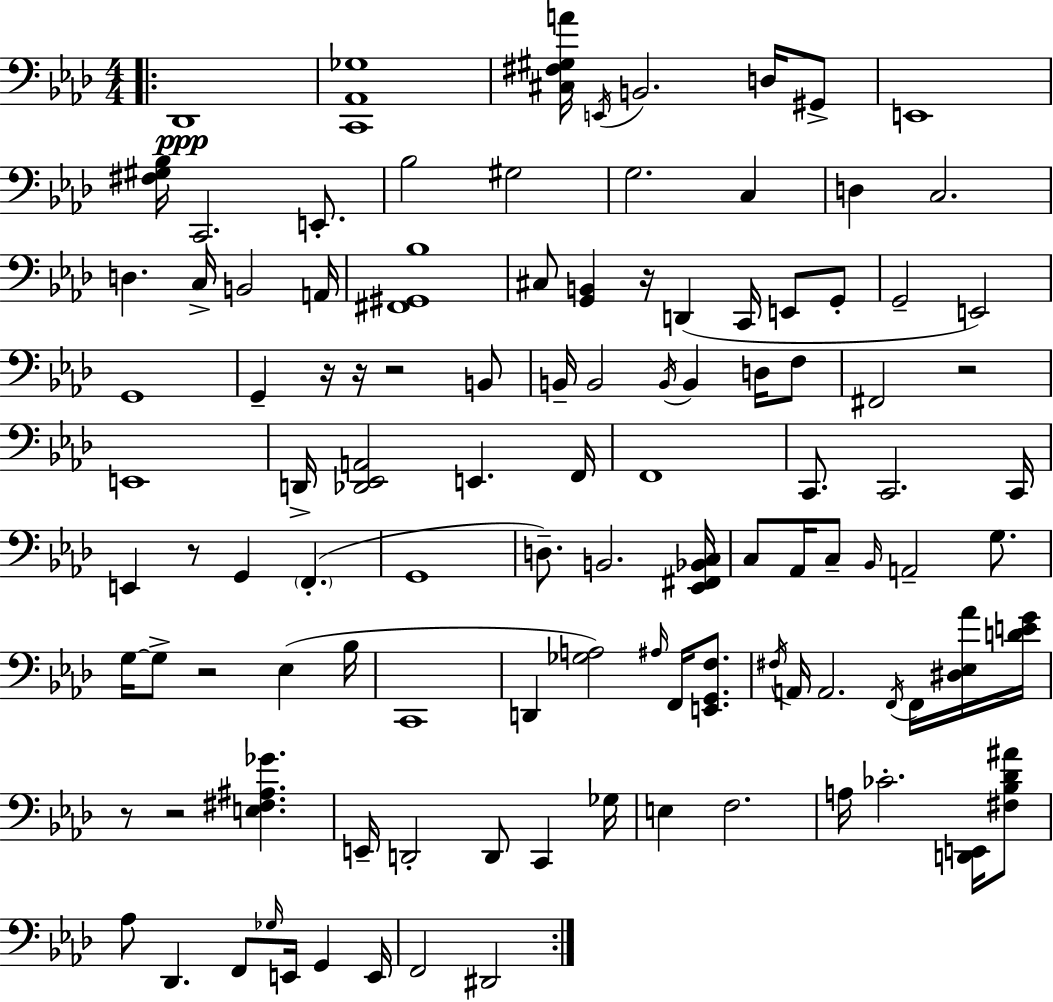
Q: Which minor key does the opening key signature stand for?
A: F minor